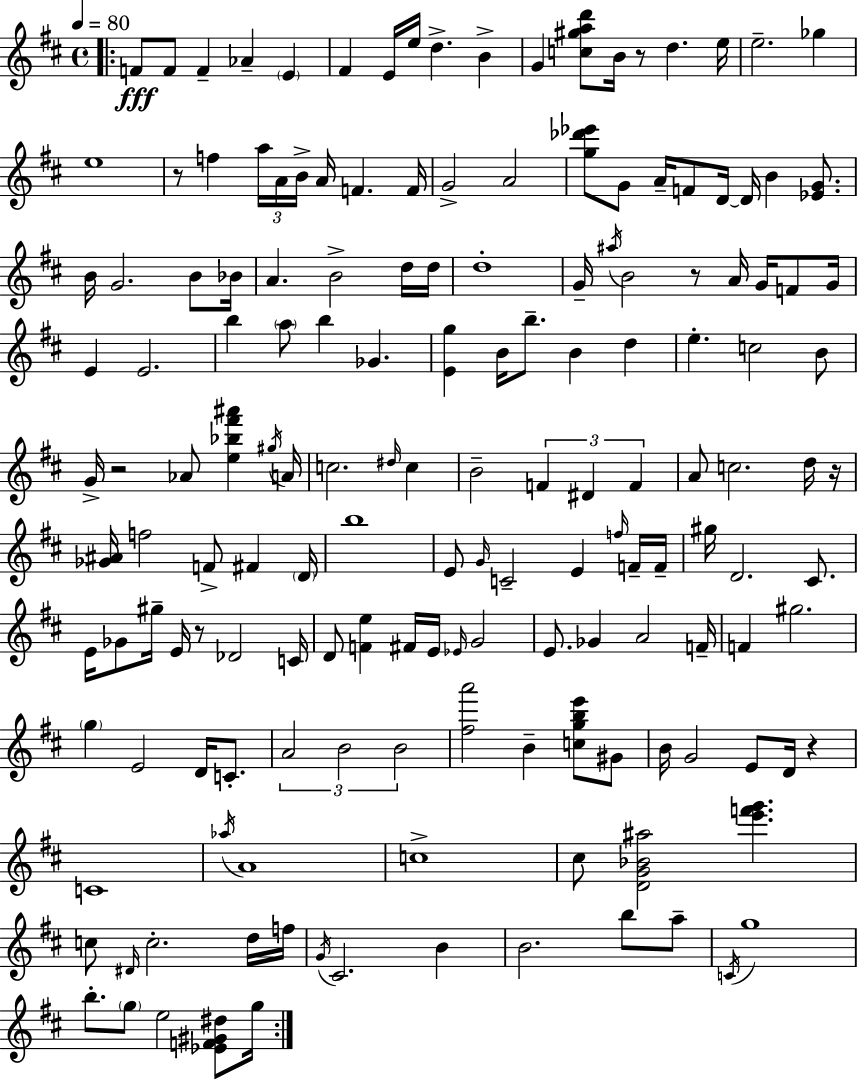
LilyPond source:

{
  \clef treble
  \time 4/4
  \defaultTimeSignature
  \key d \major
  \tempo 4 = 80
  \repeat volta 2 { \bar ".|:" f'8\fff f'8 f'4-- aes'4-- \parenthesize e'4 | fis'4 e'16 e''16 d''4.-> b'4-> | g'4 <c'' gis'' a'' d'''>8 b'16 r8 d''4. e''16 | e''2.-- ges''4 | \break e''1 | r8 f''4 \tuplet 3/2 { a''16 a'16 b'16-> } a'16 f'4. f'16 | g'2-> a'2 | <g'' des''' ees'''>8 g'8 a'16-- f'8 d'16~ d'16 b'4 <ees' g'>8. | \break b'16 g'2. b'8 bes'16 | a'4. b'2-> d''16 d''16 | d''1-. | g'16-- \acciaccatura { ais''16 } b'2 r8 a'16 g'16 f'8 g'16 | \break e'4 e'2. | b''4 \parenthesize a''8 b''4 ges'4. | <e' g''>4 b'16 b''8.-- b'4 d''4 | e''4.-. c''2 b'8 | \break g'16-> r2 aes'8 <e'' bes'' fis''' ais'''>4 \acciaccatura { gis''16 } a'16 | c''2. \grace { dis''16 } c''4 | b'2-- \tuplet 3/2 { f'4 dis'4 f'4 } | a'8 c''2. d''16 r16 | \break <ges' ais'>16 f''2 f'8-> fis'4 \parenthesize d'16 | b''1 | e'8 \grace { g'16 } c'2-- e'4 \grace { f''16 } f'16-- f'16-- | gis''16 d'2. cis'8. | \break e'16 ges'8 gis''16-- e'16 r8 des'2 c'16 | d'8 <f' e''>4 fis'16 e'16 \grace { ees'16 } g'2 | e'8. ges'4 a'2 f'16-- | f'4 gis''2. | \break \parenthesize g''4 e'2 d'16 c'8.-. | \tuplet 3/2 { a'2 b'2 b'2 } | <fis'' a'''>2 b'4-- <c'' g'' b'' e'''>8 gis'8 | b'16 g'2 e'8 d'16 r4 | \break c'1 | \acciaccatura { aes''16 } a'1 | c''1-> | cis''8 <d' g' bes' ais''>2 <e''' f''' g'''>4. | \break c''8 \grace { dis'16 } c''2.-. d''16 f''16 | \acciaccatura { g'16 } cis'2. b'4 | b'2. b''8 a''8-- | \acciaccatura { c'16 } g''1 | \break b''8.-. \parenthesize g''8 e''2 <ees' f' gis' dis''>8 g''16 | }
}